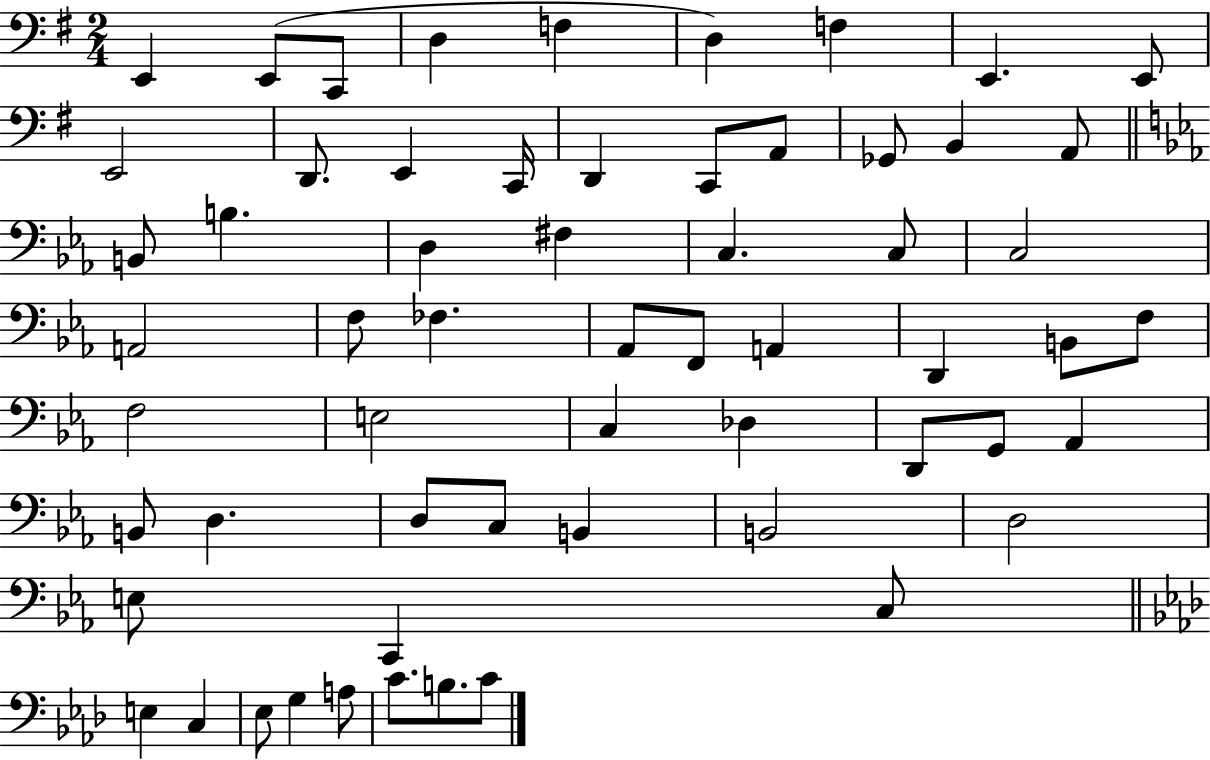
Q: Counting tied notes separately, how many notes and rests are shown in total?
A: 60